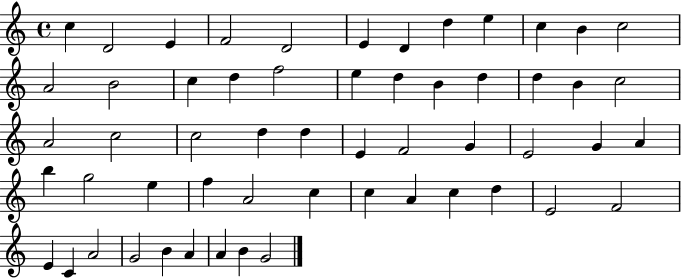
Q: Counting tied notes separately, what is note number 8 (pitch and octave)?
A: D5